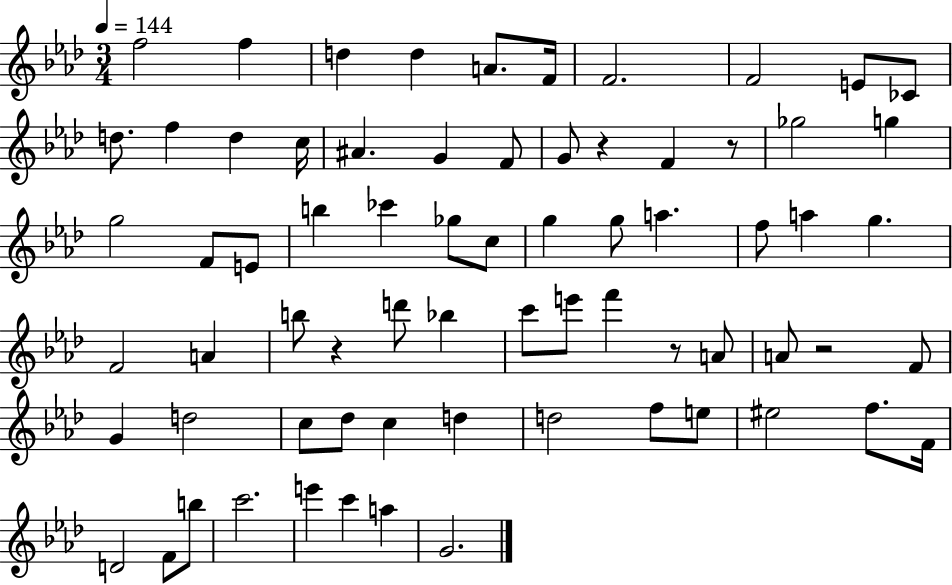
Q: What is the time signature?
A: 3/4